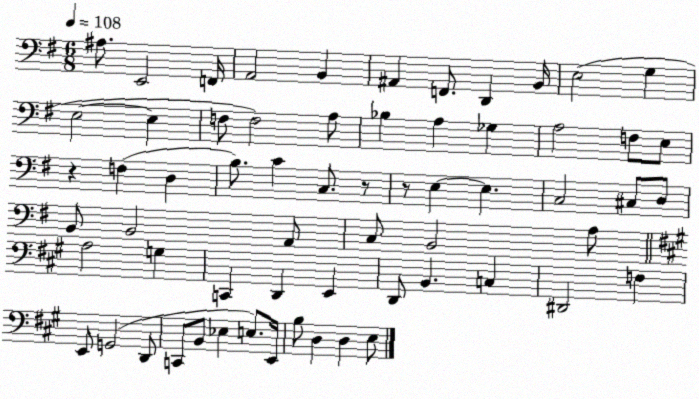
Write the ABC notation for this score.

X:1
T:
M:6/8
L:1/8
Q:1/4=108
K:G clef=bass
^A,3/2 E,,4 =F,,/2 | A,,4 B,,2 | ^A,,2 =F,,3/2 D,,2 B,,/2 | (E,4 G,2 |
E,4- E,2 | =F, =F,4) A, | _B,2 A,2 _G,2 | A,4 =F, E, |
z2 (=F,2 D,2 | B,3/2) C2 C,3/2 z | z E,2- E,3 | C,4 ^C, D, |
B,, B,,4 A,, | C, B,,4 A, ||
K:A clef=bass
A,4 =G,2 | =C,,2 D,,2 E,,2 | D,, B,,3 =C,2 | ^D,,4 =F,2 |
E,, (=G,,4 D,, | =C,, B,, _E,2 =E,3/2) =E,,/2 | B, D,2 D,2 E, |]